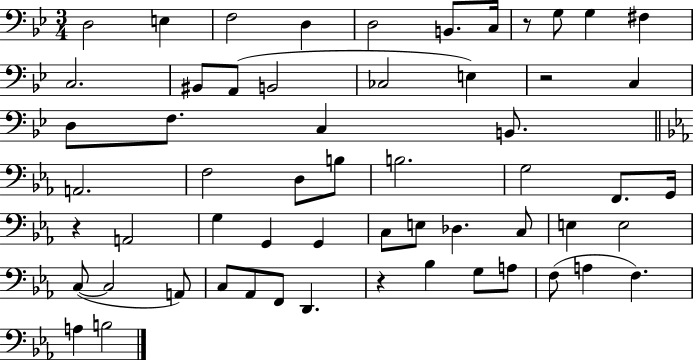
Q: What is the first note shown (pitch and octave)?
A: D3